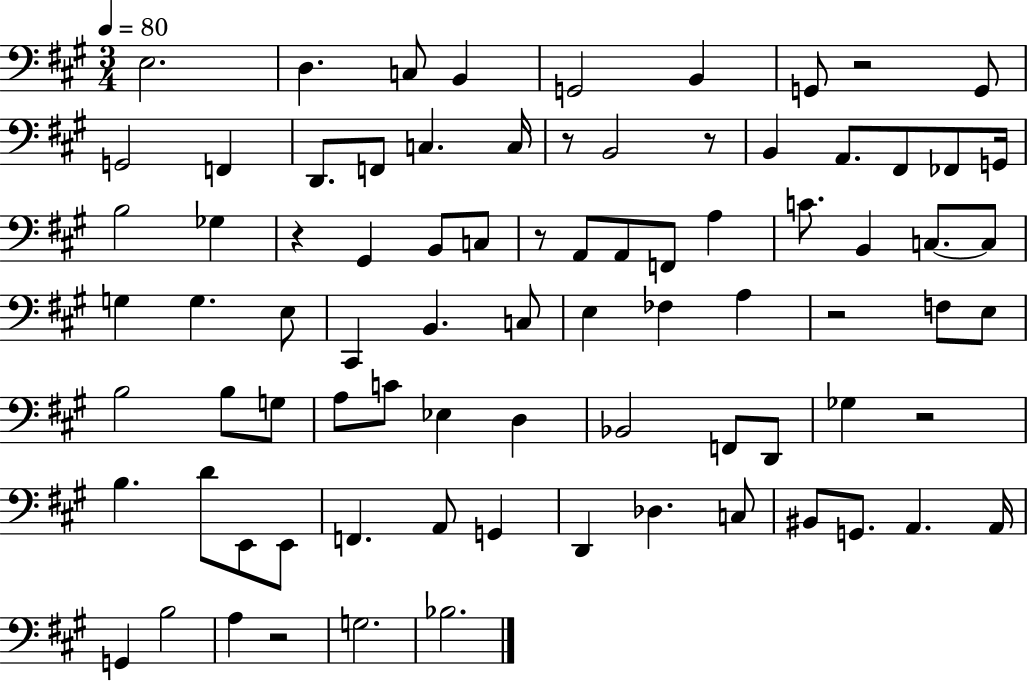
E3/h. D3/q. C3/e B2/q G2/h B2/q G2/e R/h G2/e G2/h F2/q D2/e. F2/e C3/q. C3/s R/e B2/h R/e B2/q A2/e. F#2/e Fb2/e G2/s B3/h Gb3/q R/q G#2/q B2/e C3/e R/e A2/e A2/e F2/e A3/q C4/e. B2/q C3/e. C3/e G3/q G3/q. E3/e C#2/q B2/q. C3/e E3/q Fb3/q A3/q R/h F3/e E3/e B3/h B3/e G3/e A3/e C4/e Eb3/q D3/q Bb2/h F2/e D2/e Gb3/q R/h B3/q. D4/e E2/e E2/e F2/q. A2/e G2/q D2/q Db3/q. C3/e B#2/e G2/e. A2/q. A2/s G2/q B3/h A3/q R/h G3/h. Bb3/h.